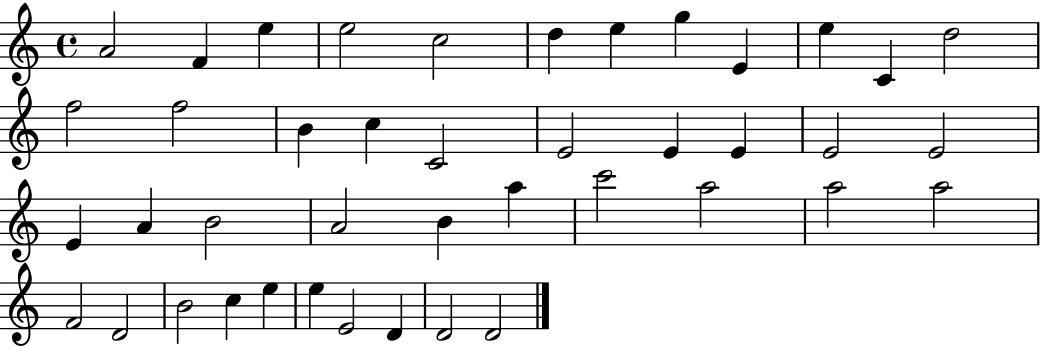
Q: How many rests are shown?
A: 0